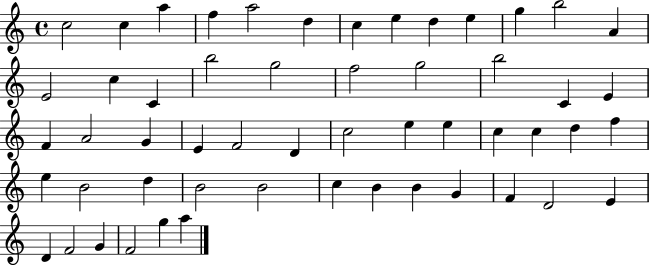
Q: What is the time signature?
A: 4/4